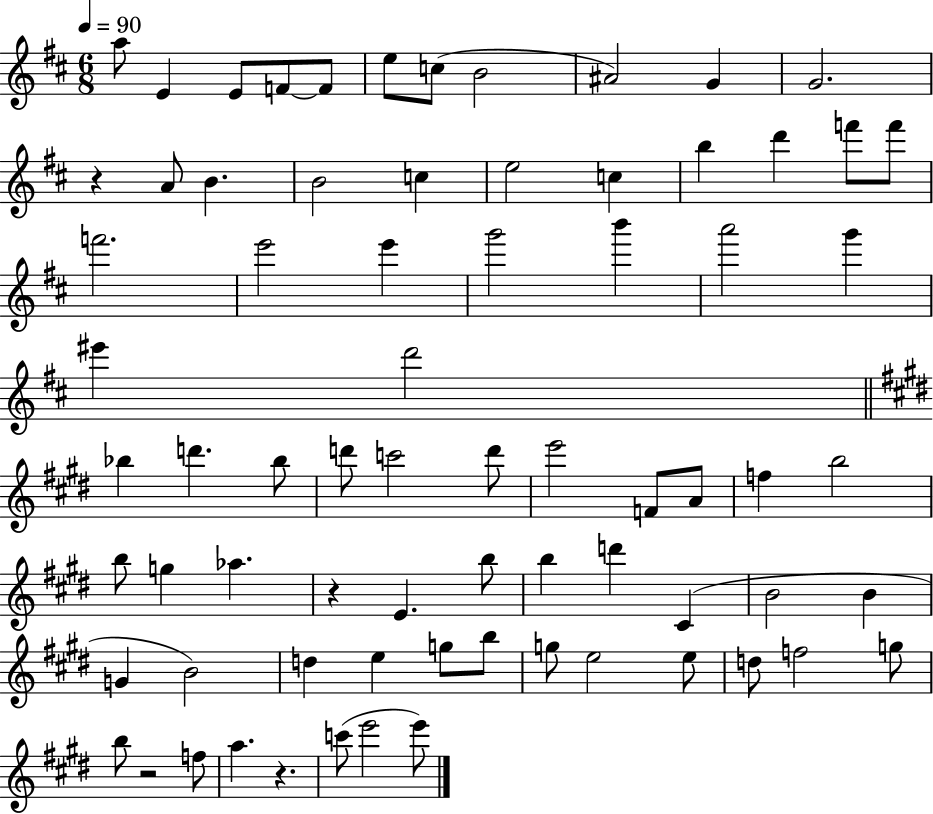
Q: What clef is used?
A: treble